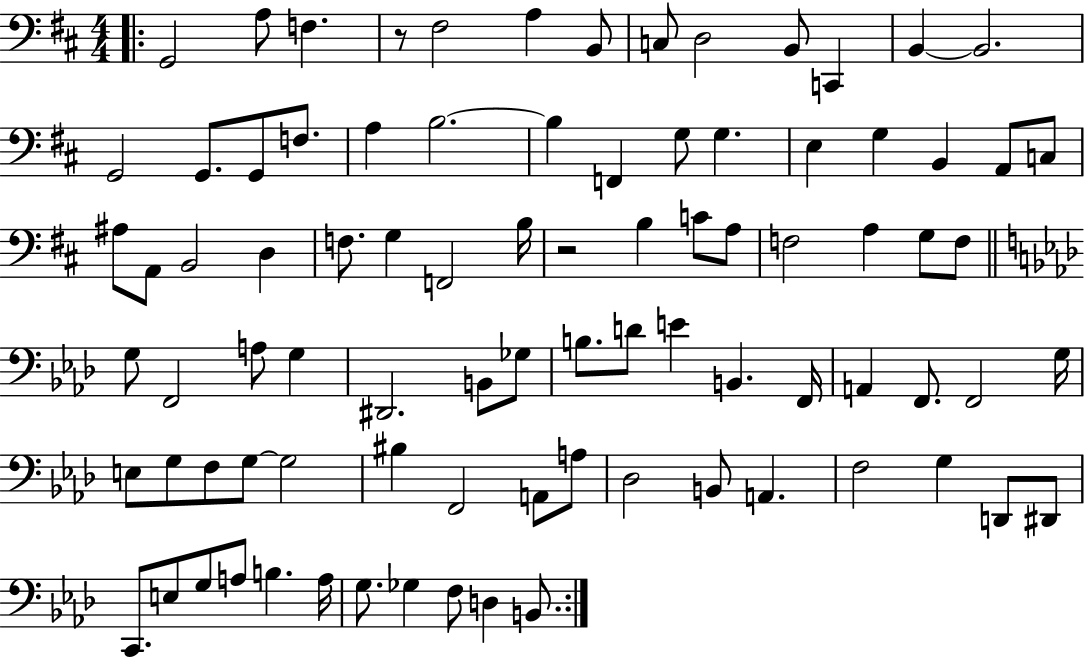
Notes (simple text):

G2/h A3/e F3/q. R/e F#3/h A3/q B2/e C3/e D3/h B2/e C2/q B2/q B2/h. G2/h G2/e. G2/e F3/e. A3/q B3/h. B3/q F2/q G3/e G3/q. E3/q G3/q B2/q A2/e C3/e A#3/e A2/e B2/h D3/q F3/e. G3/q F2/h B3/s R/h B3/q C4/e A3/e F3/h A3/q G3/e F3/e G3/e F2/h A3/e G3/q D#2/h. B2/e Gb3/e B3/e. D4/e E4/q B2/q. F2/s A2/q F2/e. F2/h G3/s E3/e G3/e F3/e G3/e G3/h B#3/q F2/h A2/e A3/e Db3/h B2/e A2/q. F3/h G3/q D2/e D#2/e C2/e. E3/e G3/e A3/e B3/q. A3/s G3/e. Gb3/q F3/e D3/q B2/e.